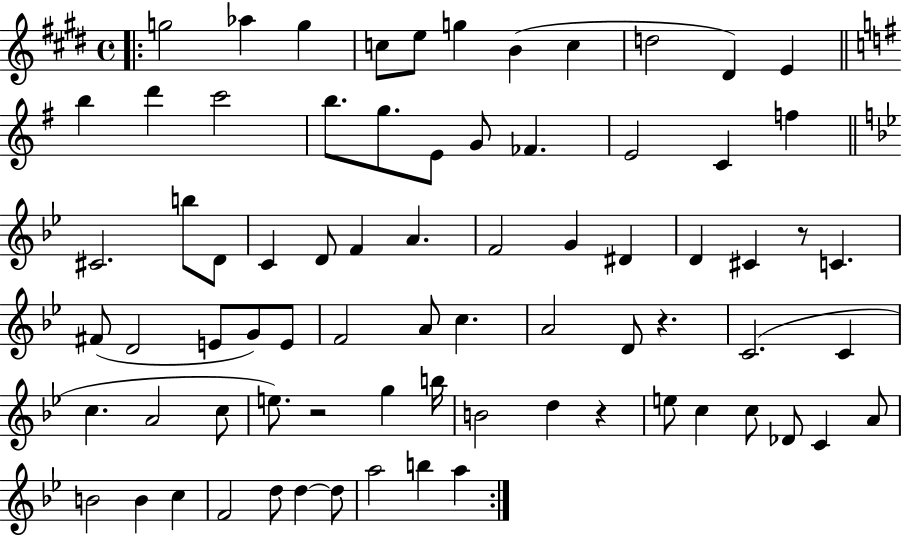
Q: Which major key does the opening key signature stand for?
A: E major